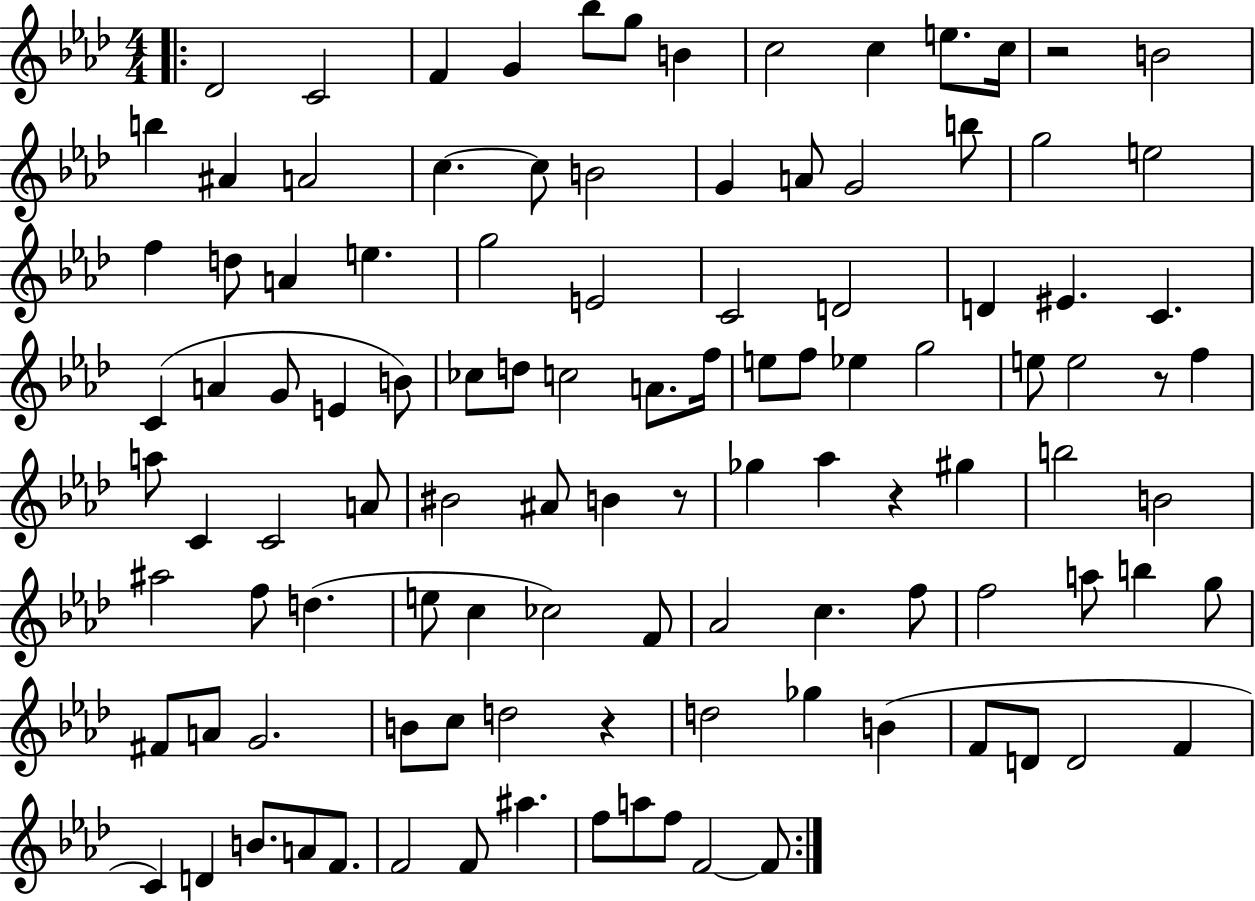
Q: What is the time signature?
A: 4/4